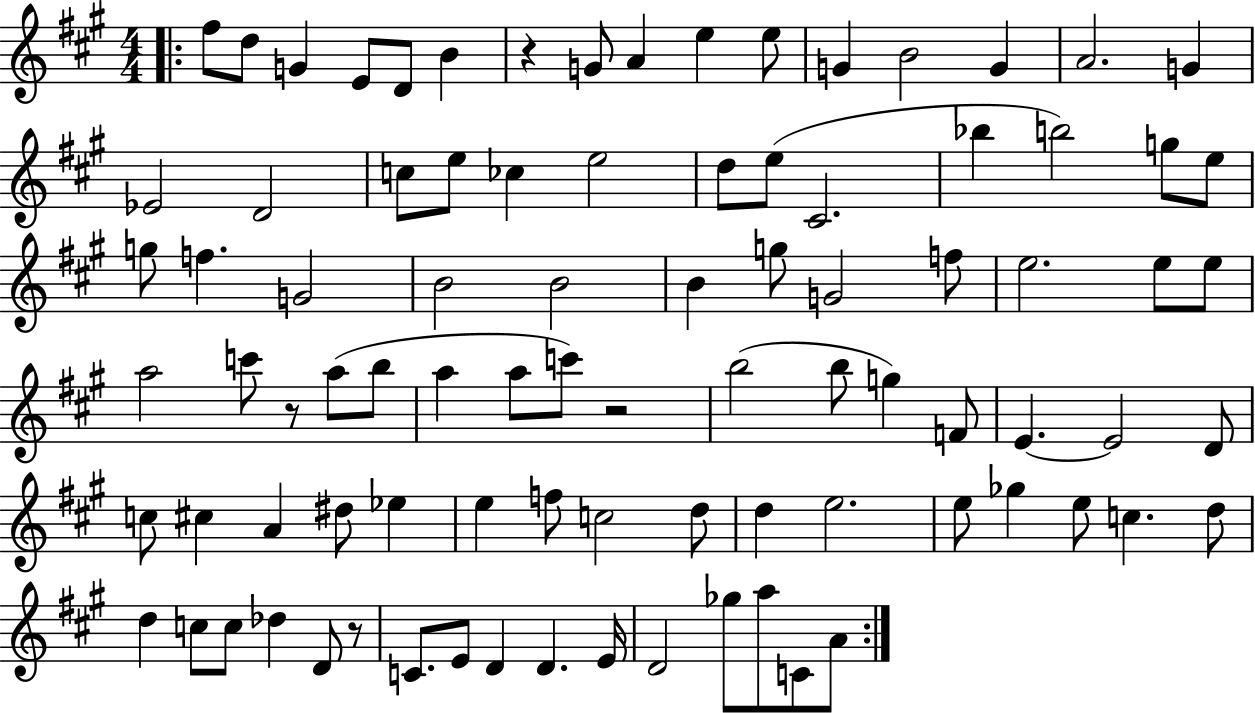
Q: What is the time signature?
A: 4/4